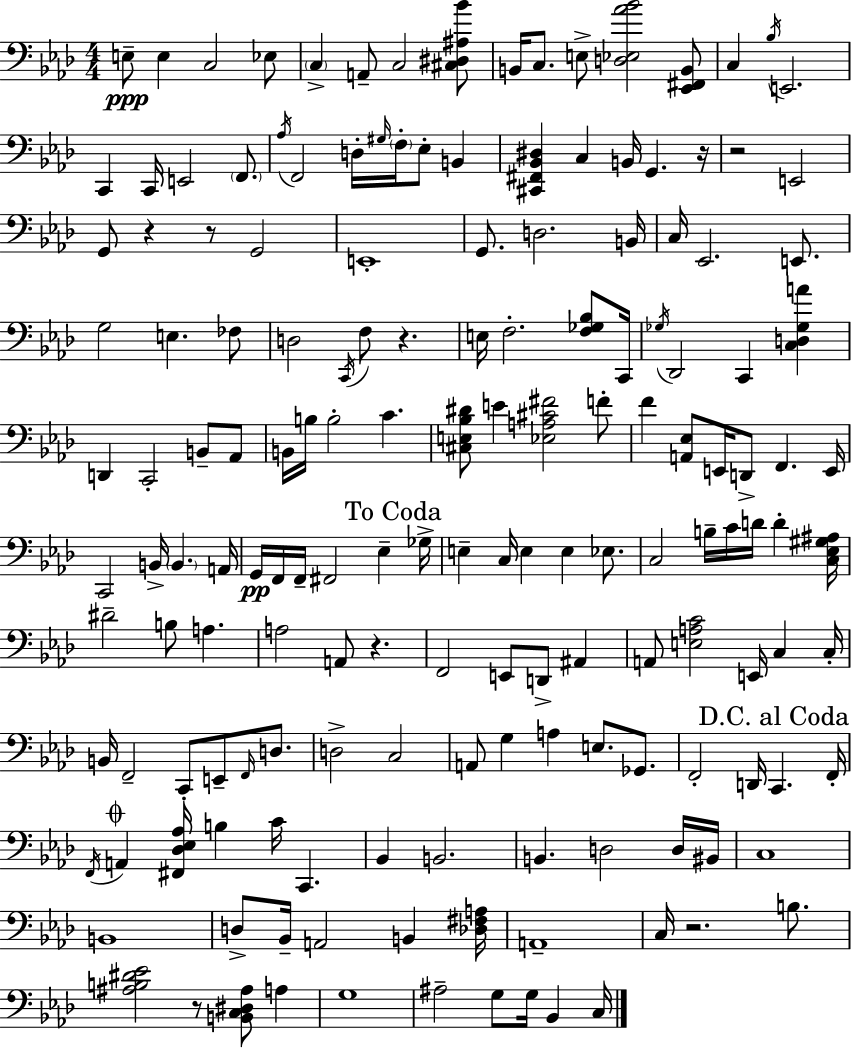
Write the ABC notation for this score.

X:1
T:
M:4/4
L:1/8
K:Fm clef=bass
!ppp!!tenuto!=E, =E,2 C,4 _E, | !accent!C,2 !tenuto!=A,, C,4 [^C,^D,^A,B] | =B,,/2 C,3/2 !accent!=E, [=D,_E,A_B]4 [_E,,^F,,=B,,] | C,2 {/B,/2} =E,,6 |
C,,2 C,,/2 =E,,4 F,,3/2 | {/A,/2} F,,4 .=D,/2 {^G,/2} .F,/2 .E, =B,,2 | [^C,,^F,,B,,^D,]2 =C,2 =B,,/2 G,,3 z/2 | z4 =E,,4 |
G,, z2 z G,,4 | .=E,,8 | G,,3/2 =D,6 =B,,/2 | C,/2 E,,6 =E,,3/2 |
G,4 =E,3 _F, | =D,4 {/C,,/2} F, z3 | =E,/2 .F,6 [F,_G,B,] C,,/2 | {/_G,/2} D,,4 C,,2 [C,=D,_G,=A]2 |
=D,,2 .C,,4 !tenuto!=B,, A,, | =B,,/2 =B,/2 .=B,4 C3 | [^C,=E,B,^D] =E2 [_E,=A,^C^F]4 .=F | F2 [=A,,E,] =E,,/2 !accent!=D,, F,,3 =E,,/2 |
C,,4 !accent!=B,,/2 =B,,3 =A,,/2 | !pp!G,,/2 F,,/2 !tenuto!F,,/2 ^F,,4 !tenuto!E,2 !accent!_G,/2 "^To Coda"| !tenuto!=E,2 C,/2 =E,2 =E,2 _E,3/2 | C,4 !tenuto!=B,/2 C/2 =D/2 .=D2 [C,E,^G,^A,]/2 |
!tenuto!^D4 =B, =A,3 | =A,4 =A,, z3 | F,,4 =E,, !accent!=D,, ^A,,2 | =A,, [=E,=A,C]4 =E,,/2 C,2 .C,/2 |
=B,,/2 !tenuto!F,,4 .C,, !tenuto!=E,, {F,,/2} =D,3/2 | !accent!=D,4 C,4 | =A,, G,2 =A,2 =E,3/2 _G,,3/2 | .F,,4 =D,,/2 C,,3 .F,,/2 "^D.C. al Coda"|
{/F,,/2} !coda!=A,,2 [^F,,D,E,_A,]/2 =B,2 C/2 C,,3 | B,,2 =B,,6 | =B,,3 =D,4 =D,/2 ^B,,/2 | C,8 |
=B,,8 | !accent!=D, !tenuto!B,,/2 =A,,4 =B,,2 [_D,^F,=A,]/2 | !tenuto!=A,,8 | C,/2 z6 =B,3/2 |
[^A,=B,^DE]4 z [=B,,C,^D,^A,] =A,2 | G,8 | !tenuto!^A,4 G, G,/2 B,,2 C,/2 |]